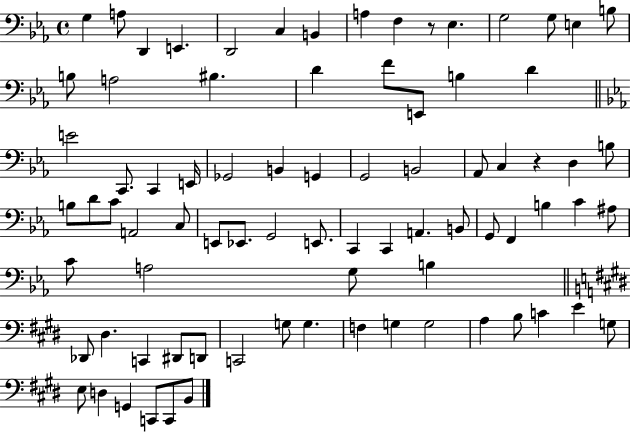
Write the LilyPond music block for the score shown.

{
  \clef bass
  \time 4/4
  \defaultTimeSignature
  \key ees \major
  g4 a8 d,4 e,4. | d,2 c4 b,4 | a4 f4 r8 ees4. | g2 g8 e4 b8 | \break b8 a2 bis4. | d'4 f'8 e,8 b4 d'4 | \bar "||" \break \key ees \major e'2 c,8. c,4 e,16 | ges,2 b,4 g,4 | g,2 b,2 | aes,8 c4 r4 d4 b8 | \break b8 d'8 c'8 a,2 c8 | e,8 ees,8. g,2 e,8. | c,4 c,4 a,4. b,8 | g,8 f,4 b4 c'4 ais8 | \break c'8 a2 g8 b4 | \bar "||" \break \key e \major des,8 dis4. c,4 dis,8 d,8 | c,2 g8 g4. | f4 g4 g2 | a4 b8 c'4 e'4 g8 | \break e8 d4 g,4 c,8 c,8 b,8 | \bar "|."
}